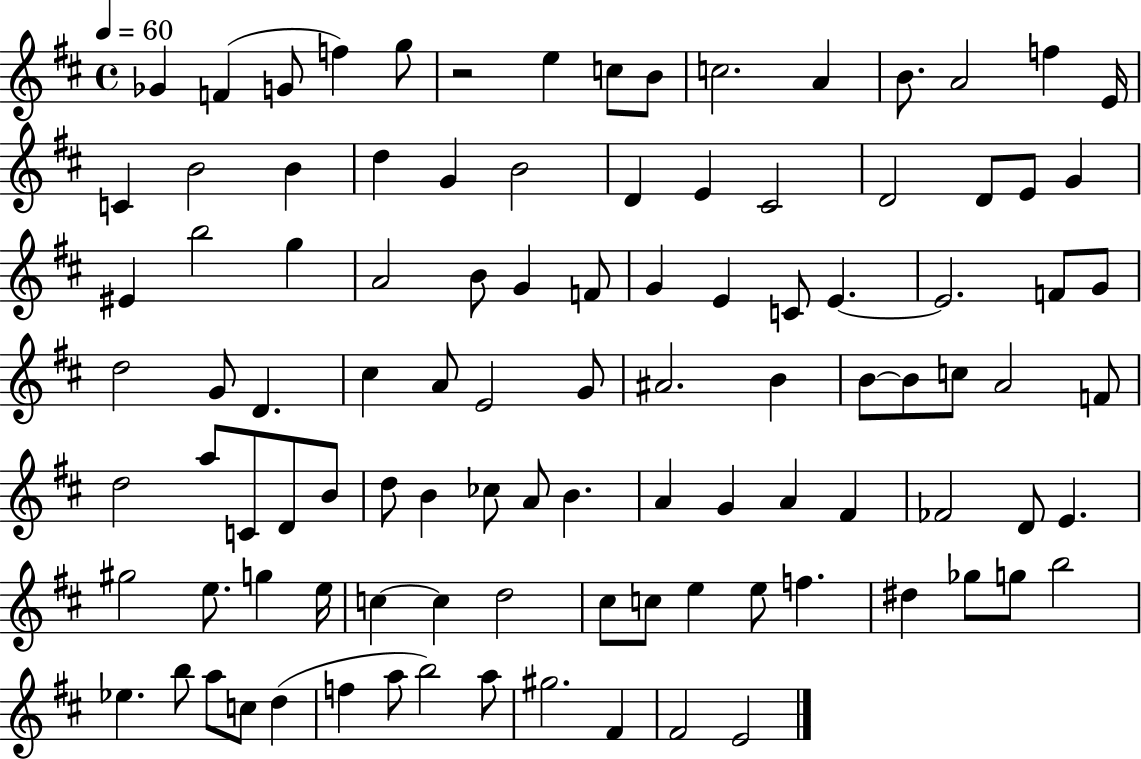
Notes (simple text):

Gb4/q F4/q G4/e F5/q G5/e R/h E5/q C5/e B4/e C5/h. A4/q B4/e. A4/h F5/q E4/s C4/q B4/h B4/q D5/q G4/q B4/h D4/q E4/q C#4/h D4/h D4/e E4/e G4/q E#4/q B5/h G5/q A4/h B4/e G4/q F4/e G4/q E4/q C4/e E4/q. E4/h. F4/e G4/e D5/h G4/e D4/q. C#5/q A4/e E4/h G4/e A#4/h. B4/q B4/e B4/e C5/e A4/h F4/e D5/h A5/e C4/e D4/e B4/e D5/e B4/q Cb5/e A4/e B4/q. A4/q G4/q A4/q F#4/q Fb4/h D4/e E4/q. G#5/h E5/e. G5/q E5/s C5/q C5/q D5/h C#5/e C5/e E5/q E5/e F5/q. D#5/q Gb5/e G5/e B5/h Eb5/q. B5/e A5/e C5/e D5/q F5/q A5/e B5/h A5/e G#5/h. F#4/q F#4/h E4/h